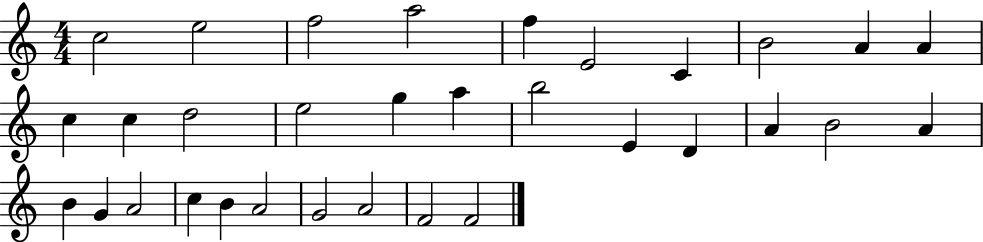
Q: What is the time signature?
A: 4/4